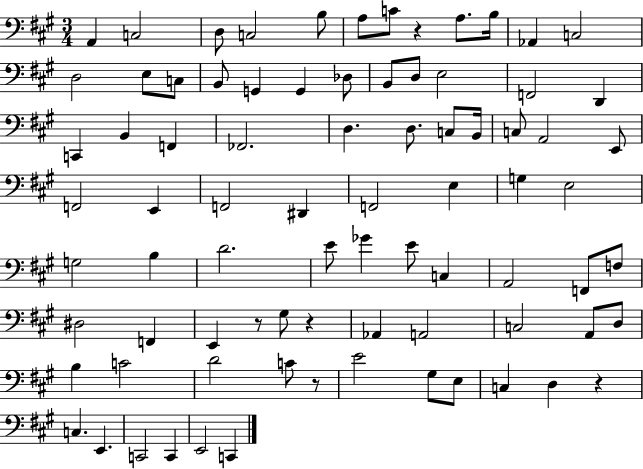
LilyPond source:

{
  \clef bass
  \numericTimeSignature
  \time 3/4
  \key a \major
  a,4 c2 | d8 c2 b8 | a8 c'8 r4 a8. b16 | aes,4 c2 | \break d2 e8 c8 | b,8 g,4 g,4 des8 | b,8 d8 e2 | f,2 d,4 | \break c,4 b,4 f,4 | fes,2. | d4. d8. c8 b,16 | c8 a,2 e,8 | \break f,2 e,4 | f,2 dis,4 | f,2 e4 | g4 e2 | \break g2 b4 | d'2. | e'8 ges'4 e'8 c4 | a,2 f,8 f8 | \break dis2 f,4 | e,4 r8 gis8 r4 | aes,4 a,2 | c2 a,8 d8 | \break b4 c'2 | d'2 c'8 r8 | e'2 gis8 e8 | c4 d4 r4 | \break c4. e,4. | c,2 c,4 | e,2 c,4 | \bar "|."
}